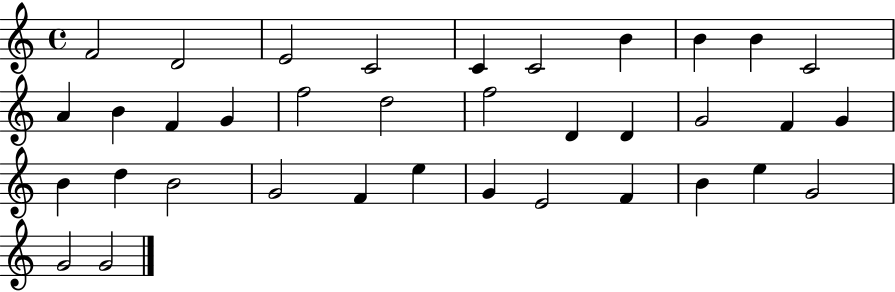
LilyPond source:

{
  \clef treble
  \time 4/4
  \defaultTimeSignature
  \key c \major
  f'2 d'2 | e'2 c'2 | c'4 c'2 b'4 | b'4 b'4 c'2 | \break a'4 b'4 f'4 g'4 | f''2 d''2 | f''2 d'4 d'4 | g'2 f'4 g'4 | \break b'4 d''4 b'2 | g'2 f'4 e''4 | g'4 e'2 f'4 | b'4 e''4 g'2 | \break g'2 g'2 | \bar "|."
}